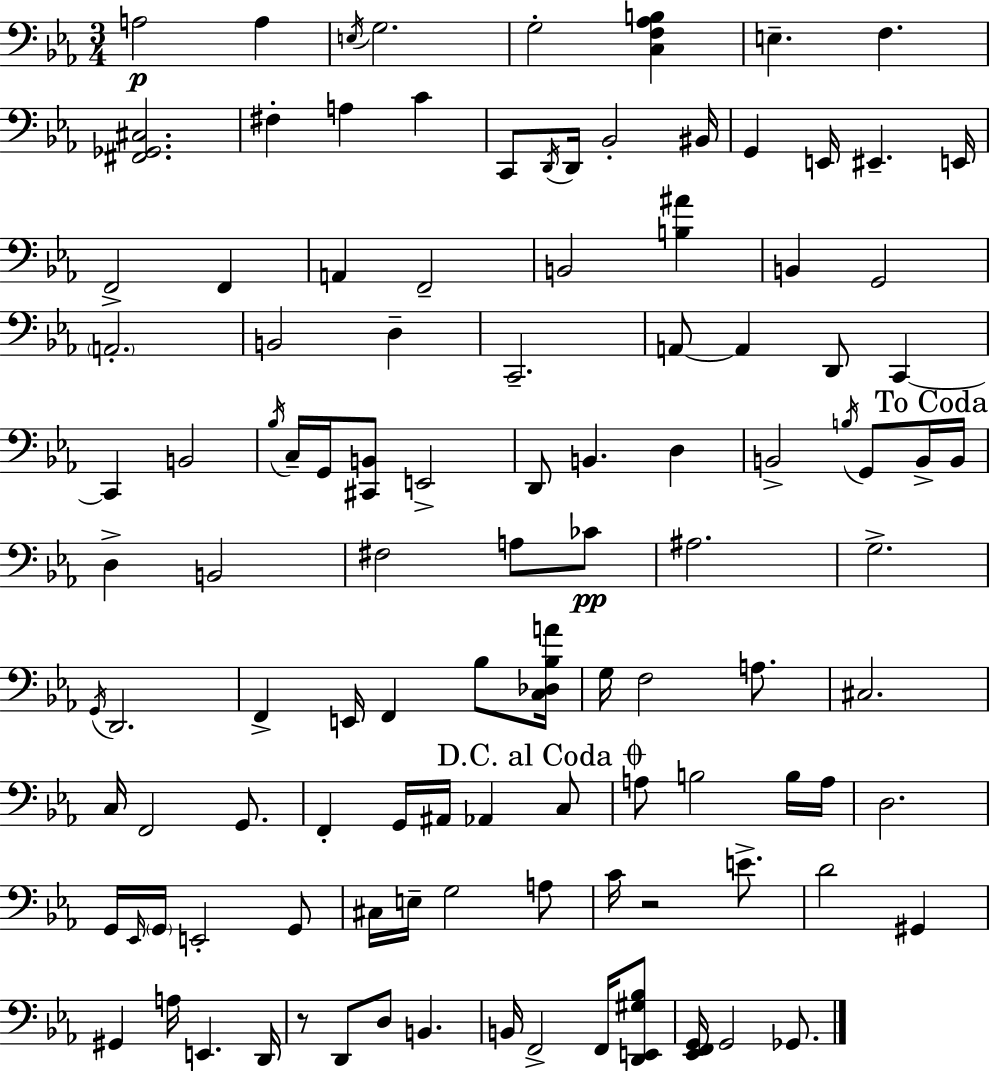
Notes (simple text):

A3/h A3/q {E3/s} G3/h. G3/h [C3,F3,Ab3,B3]/q E3/q. F3/q. [F#2,Gb2,C#3]/h. F#3/q A3/q C4/q C2/e {D2/s} D2/s Bb2/h B#2/s G2/q E2/s E#2/q. E2/s F2/h F2/q A2/q F2/h B2/h [B3,A#4]/q B2/q G2/h A2/h. B2/h D3/q C2/h. A2/e A2/q D2/e C2/q C2/q B2/h {Bb3/s} C3/s G2/s [C#2,B2]/e E2/h D2/e B2/q. D3/q B2/h {B3/s} G2/e B2/s B2/s D3/q B2/h F#3/h A3/e Cb4/e A#3/h. G3/h. {G2/s} D2/h. F2/q E2/s F2/q Bb3/e [C3,Db3,Bb3,A4]/s G3/s F3/h A3/e. C#3/h. C3/s F2/h G2/e. F2/q G2/s A#2/s Ab2/q C3/e A3/e B3/h B3/s A3/s D3/h. G2/s {Eb2/s} G2/s E2/h G2/e C#3/s E3/s G3/h A3/e C4/s R/h E4/e. D4/h G#2/q G#2/q A3/s E2/q. D2/s R/e D2/e D3/e B2/q. B2/s F2/h F2/s [D2,E2,G#3,Bb3]/e [Eb2,F2,G2]/s G2/h Gb2/e.